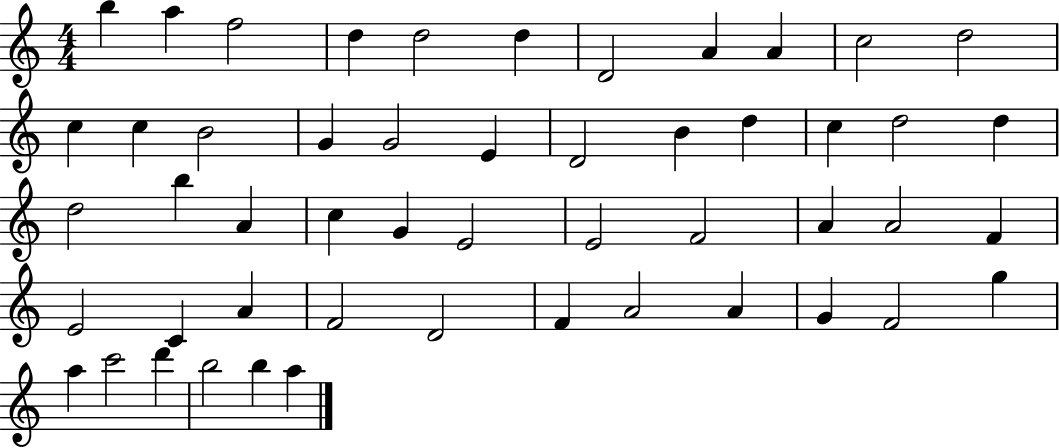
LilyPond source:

{
  \clef treble
  \numericTimeSignature
  \time 4/4
  \key c \major
  b''4 a''4 f''2 | d''4 d''2 d''4 | d'2 a'4 a'4 | c''2 d''2 | \break c''4 c''4 b'2 | g'4 g'2 e'4 | d'2 b'4 d''4 | c''4 d''2 d''4 | \break d''2 b''4 a'4 | c''4 g'4 e'2 | e'2 f'2 | a'4 a'2 f'4 | \break e'2 c'4 a'4 | f'2 d'2 | f'4 a'2 a'4 | g'4 f'2 g''4 | \break a''4 c'''2 d'''4 | b''2 b''4 a''4 | \bar "|."
}